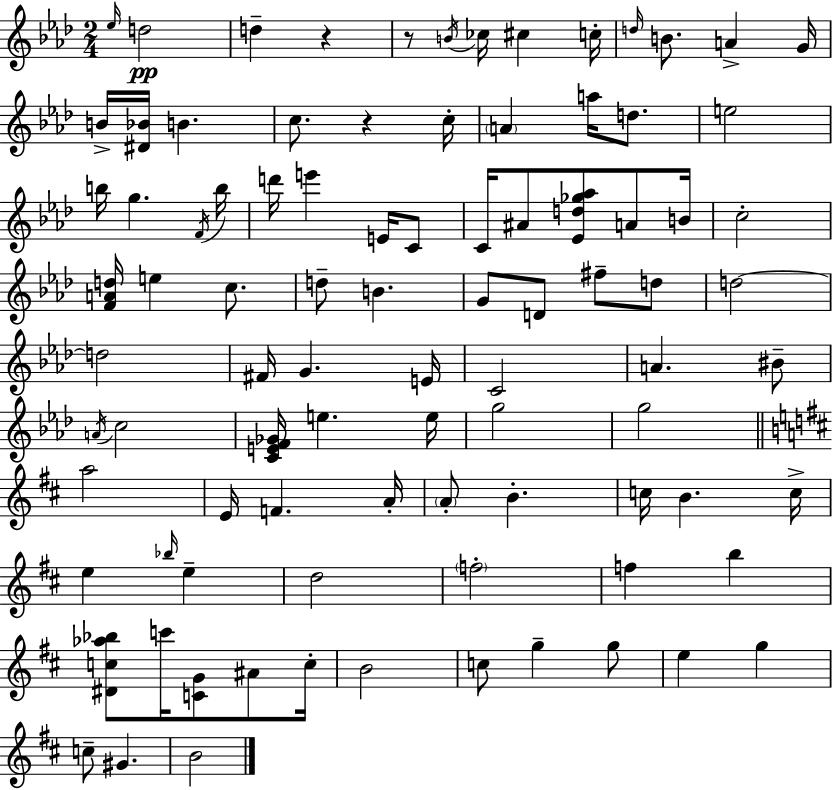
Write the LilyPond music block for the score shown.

{
  \clef treble
  \numericTimeSignature
  \time 2/4
  \key f \minor
  \grace { ees''16 }\pp d''2 | d''4-- r4 | r8 \acciaccatura { b'16 } ces''16 cis''4 c''16-. | \grace { d''16 } b'8. a'4-> g'16 | \break b'16-> <dis' bes'>16 b'4. | c''8. r4 c''16-. | \parenthesize a'4 a''16 d''8. | e''2 | \break b''16 g''4. \acciaccatura { f'16 } b''16 | d'''16 e'''4 e'16 c'8 | c'16 ais'8 <ees' d'' ges'' aes''>8 a'8 b'16 | c''2-. | \break <f' a' d''>16 e''4 c''8. | d''8-- b'4. | g'8 d'8 fis''8-- d''8 | d''2~ | \break d''2 | fis'16 g'4. e'16 | c'2 | a'4. bis'8-- | \break \acciaccatura { a'16 } c''2 | <c' e' f' ges'>16 e''4. e''16 | g''2 | g''2 | \break \bar "||" \break \key b \minor a''2 | e'16 f'4. a'16-. | \parenthesize a'8-. b'4.-. | c''16 b'4. c''16-> | \break e''4 \grace { bes''16 } e''4-- | d''2 | \parenthesize f''2-. | f''4 b''4 | \break <dis' c'' aes'' bes''>8 c'''16 <c' g'>8 ais'8 c''16-. | b'2 | c''8 g''4-- g''8 | e''4 g''4 | \break c''8-- gis'4. | b'2 | \bar "|."
}